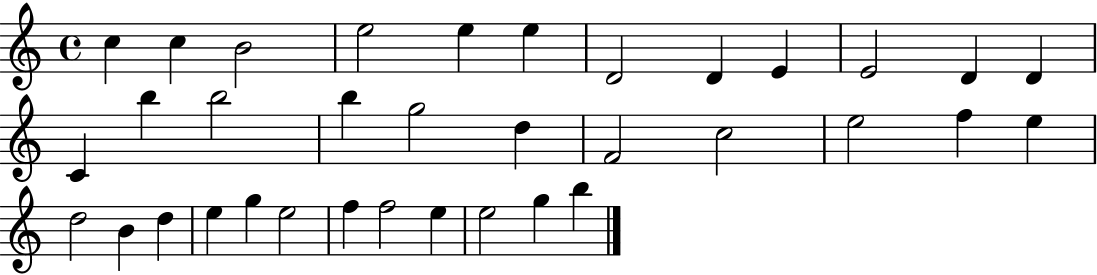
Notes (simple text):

C5/q C5/q B4/h E5/h E5/q E5/q D4/h D4/q E4/q E4/h D4/q D4/q C4/q B5/q B5/h B5/q G5/h D5/q F4/h C5/h E5/h F5/q E5/q D5/h B4/q D5/q E5/q G5/q E5/h F5/q F5/h E5/q E5/h G5/q B5/q